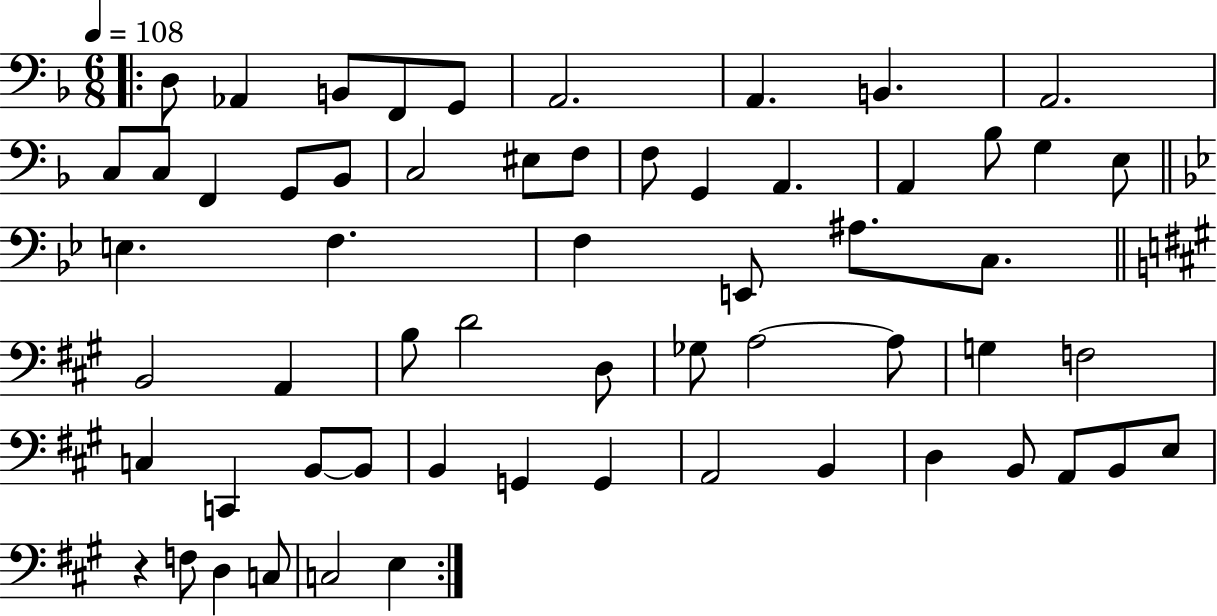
D3/e Ab2/q B2/e F2/e G2/e A2/h. A2/q. B2/q. A2/h. C3/e C3/e F2/q G2/e Bb2/e C3/h E#3/e F3/e F3/e G2/q A2/q. A2/q Bb3/e G3/q E3/e E3/q. F3/q. F3/q E2/e A#3/e. C3/e. B2/h A2/q B3/e D4/h D3/e Gb3/e A3/h A3/e G3/q F3/h C3/q C2/q B2/e B2/e B2/q G2/q G2/q A2/h B2/q D3/q B2/e A2/e B2/e E3/e R/q F3/e D3/q C3/e C3/h E3/q